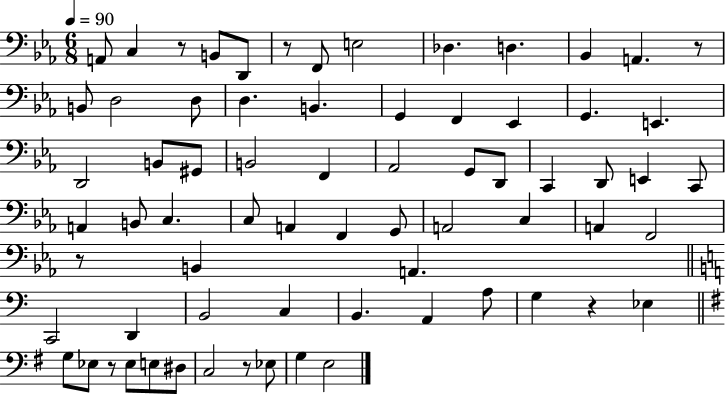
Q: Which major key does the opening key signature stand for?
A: Eb major